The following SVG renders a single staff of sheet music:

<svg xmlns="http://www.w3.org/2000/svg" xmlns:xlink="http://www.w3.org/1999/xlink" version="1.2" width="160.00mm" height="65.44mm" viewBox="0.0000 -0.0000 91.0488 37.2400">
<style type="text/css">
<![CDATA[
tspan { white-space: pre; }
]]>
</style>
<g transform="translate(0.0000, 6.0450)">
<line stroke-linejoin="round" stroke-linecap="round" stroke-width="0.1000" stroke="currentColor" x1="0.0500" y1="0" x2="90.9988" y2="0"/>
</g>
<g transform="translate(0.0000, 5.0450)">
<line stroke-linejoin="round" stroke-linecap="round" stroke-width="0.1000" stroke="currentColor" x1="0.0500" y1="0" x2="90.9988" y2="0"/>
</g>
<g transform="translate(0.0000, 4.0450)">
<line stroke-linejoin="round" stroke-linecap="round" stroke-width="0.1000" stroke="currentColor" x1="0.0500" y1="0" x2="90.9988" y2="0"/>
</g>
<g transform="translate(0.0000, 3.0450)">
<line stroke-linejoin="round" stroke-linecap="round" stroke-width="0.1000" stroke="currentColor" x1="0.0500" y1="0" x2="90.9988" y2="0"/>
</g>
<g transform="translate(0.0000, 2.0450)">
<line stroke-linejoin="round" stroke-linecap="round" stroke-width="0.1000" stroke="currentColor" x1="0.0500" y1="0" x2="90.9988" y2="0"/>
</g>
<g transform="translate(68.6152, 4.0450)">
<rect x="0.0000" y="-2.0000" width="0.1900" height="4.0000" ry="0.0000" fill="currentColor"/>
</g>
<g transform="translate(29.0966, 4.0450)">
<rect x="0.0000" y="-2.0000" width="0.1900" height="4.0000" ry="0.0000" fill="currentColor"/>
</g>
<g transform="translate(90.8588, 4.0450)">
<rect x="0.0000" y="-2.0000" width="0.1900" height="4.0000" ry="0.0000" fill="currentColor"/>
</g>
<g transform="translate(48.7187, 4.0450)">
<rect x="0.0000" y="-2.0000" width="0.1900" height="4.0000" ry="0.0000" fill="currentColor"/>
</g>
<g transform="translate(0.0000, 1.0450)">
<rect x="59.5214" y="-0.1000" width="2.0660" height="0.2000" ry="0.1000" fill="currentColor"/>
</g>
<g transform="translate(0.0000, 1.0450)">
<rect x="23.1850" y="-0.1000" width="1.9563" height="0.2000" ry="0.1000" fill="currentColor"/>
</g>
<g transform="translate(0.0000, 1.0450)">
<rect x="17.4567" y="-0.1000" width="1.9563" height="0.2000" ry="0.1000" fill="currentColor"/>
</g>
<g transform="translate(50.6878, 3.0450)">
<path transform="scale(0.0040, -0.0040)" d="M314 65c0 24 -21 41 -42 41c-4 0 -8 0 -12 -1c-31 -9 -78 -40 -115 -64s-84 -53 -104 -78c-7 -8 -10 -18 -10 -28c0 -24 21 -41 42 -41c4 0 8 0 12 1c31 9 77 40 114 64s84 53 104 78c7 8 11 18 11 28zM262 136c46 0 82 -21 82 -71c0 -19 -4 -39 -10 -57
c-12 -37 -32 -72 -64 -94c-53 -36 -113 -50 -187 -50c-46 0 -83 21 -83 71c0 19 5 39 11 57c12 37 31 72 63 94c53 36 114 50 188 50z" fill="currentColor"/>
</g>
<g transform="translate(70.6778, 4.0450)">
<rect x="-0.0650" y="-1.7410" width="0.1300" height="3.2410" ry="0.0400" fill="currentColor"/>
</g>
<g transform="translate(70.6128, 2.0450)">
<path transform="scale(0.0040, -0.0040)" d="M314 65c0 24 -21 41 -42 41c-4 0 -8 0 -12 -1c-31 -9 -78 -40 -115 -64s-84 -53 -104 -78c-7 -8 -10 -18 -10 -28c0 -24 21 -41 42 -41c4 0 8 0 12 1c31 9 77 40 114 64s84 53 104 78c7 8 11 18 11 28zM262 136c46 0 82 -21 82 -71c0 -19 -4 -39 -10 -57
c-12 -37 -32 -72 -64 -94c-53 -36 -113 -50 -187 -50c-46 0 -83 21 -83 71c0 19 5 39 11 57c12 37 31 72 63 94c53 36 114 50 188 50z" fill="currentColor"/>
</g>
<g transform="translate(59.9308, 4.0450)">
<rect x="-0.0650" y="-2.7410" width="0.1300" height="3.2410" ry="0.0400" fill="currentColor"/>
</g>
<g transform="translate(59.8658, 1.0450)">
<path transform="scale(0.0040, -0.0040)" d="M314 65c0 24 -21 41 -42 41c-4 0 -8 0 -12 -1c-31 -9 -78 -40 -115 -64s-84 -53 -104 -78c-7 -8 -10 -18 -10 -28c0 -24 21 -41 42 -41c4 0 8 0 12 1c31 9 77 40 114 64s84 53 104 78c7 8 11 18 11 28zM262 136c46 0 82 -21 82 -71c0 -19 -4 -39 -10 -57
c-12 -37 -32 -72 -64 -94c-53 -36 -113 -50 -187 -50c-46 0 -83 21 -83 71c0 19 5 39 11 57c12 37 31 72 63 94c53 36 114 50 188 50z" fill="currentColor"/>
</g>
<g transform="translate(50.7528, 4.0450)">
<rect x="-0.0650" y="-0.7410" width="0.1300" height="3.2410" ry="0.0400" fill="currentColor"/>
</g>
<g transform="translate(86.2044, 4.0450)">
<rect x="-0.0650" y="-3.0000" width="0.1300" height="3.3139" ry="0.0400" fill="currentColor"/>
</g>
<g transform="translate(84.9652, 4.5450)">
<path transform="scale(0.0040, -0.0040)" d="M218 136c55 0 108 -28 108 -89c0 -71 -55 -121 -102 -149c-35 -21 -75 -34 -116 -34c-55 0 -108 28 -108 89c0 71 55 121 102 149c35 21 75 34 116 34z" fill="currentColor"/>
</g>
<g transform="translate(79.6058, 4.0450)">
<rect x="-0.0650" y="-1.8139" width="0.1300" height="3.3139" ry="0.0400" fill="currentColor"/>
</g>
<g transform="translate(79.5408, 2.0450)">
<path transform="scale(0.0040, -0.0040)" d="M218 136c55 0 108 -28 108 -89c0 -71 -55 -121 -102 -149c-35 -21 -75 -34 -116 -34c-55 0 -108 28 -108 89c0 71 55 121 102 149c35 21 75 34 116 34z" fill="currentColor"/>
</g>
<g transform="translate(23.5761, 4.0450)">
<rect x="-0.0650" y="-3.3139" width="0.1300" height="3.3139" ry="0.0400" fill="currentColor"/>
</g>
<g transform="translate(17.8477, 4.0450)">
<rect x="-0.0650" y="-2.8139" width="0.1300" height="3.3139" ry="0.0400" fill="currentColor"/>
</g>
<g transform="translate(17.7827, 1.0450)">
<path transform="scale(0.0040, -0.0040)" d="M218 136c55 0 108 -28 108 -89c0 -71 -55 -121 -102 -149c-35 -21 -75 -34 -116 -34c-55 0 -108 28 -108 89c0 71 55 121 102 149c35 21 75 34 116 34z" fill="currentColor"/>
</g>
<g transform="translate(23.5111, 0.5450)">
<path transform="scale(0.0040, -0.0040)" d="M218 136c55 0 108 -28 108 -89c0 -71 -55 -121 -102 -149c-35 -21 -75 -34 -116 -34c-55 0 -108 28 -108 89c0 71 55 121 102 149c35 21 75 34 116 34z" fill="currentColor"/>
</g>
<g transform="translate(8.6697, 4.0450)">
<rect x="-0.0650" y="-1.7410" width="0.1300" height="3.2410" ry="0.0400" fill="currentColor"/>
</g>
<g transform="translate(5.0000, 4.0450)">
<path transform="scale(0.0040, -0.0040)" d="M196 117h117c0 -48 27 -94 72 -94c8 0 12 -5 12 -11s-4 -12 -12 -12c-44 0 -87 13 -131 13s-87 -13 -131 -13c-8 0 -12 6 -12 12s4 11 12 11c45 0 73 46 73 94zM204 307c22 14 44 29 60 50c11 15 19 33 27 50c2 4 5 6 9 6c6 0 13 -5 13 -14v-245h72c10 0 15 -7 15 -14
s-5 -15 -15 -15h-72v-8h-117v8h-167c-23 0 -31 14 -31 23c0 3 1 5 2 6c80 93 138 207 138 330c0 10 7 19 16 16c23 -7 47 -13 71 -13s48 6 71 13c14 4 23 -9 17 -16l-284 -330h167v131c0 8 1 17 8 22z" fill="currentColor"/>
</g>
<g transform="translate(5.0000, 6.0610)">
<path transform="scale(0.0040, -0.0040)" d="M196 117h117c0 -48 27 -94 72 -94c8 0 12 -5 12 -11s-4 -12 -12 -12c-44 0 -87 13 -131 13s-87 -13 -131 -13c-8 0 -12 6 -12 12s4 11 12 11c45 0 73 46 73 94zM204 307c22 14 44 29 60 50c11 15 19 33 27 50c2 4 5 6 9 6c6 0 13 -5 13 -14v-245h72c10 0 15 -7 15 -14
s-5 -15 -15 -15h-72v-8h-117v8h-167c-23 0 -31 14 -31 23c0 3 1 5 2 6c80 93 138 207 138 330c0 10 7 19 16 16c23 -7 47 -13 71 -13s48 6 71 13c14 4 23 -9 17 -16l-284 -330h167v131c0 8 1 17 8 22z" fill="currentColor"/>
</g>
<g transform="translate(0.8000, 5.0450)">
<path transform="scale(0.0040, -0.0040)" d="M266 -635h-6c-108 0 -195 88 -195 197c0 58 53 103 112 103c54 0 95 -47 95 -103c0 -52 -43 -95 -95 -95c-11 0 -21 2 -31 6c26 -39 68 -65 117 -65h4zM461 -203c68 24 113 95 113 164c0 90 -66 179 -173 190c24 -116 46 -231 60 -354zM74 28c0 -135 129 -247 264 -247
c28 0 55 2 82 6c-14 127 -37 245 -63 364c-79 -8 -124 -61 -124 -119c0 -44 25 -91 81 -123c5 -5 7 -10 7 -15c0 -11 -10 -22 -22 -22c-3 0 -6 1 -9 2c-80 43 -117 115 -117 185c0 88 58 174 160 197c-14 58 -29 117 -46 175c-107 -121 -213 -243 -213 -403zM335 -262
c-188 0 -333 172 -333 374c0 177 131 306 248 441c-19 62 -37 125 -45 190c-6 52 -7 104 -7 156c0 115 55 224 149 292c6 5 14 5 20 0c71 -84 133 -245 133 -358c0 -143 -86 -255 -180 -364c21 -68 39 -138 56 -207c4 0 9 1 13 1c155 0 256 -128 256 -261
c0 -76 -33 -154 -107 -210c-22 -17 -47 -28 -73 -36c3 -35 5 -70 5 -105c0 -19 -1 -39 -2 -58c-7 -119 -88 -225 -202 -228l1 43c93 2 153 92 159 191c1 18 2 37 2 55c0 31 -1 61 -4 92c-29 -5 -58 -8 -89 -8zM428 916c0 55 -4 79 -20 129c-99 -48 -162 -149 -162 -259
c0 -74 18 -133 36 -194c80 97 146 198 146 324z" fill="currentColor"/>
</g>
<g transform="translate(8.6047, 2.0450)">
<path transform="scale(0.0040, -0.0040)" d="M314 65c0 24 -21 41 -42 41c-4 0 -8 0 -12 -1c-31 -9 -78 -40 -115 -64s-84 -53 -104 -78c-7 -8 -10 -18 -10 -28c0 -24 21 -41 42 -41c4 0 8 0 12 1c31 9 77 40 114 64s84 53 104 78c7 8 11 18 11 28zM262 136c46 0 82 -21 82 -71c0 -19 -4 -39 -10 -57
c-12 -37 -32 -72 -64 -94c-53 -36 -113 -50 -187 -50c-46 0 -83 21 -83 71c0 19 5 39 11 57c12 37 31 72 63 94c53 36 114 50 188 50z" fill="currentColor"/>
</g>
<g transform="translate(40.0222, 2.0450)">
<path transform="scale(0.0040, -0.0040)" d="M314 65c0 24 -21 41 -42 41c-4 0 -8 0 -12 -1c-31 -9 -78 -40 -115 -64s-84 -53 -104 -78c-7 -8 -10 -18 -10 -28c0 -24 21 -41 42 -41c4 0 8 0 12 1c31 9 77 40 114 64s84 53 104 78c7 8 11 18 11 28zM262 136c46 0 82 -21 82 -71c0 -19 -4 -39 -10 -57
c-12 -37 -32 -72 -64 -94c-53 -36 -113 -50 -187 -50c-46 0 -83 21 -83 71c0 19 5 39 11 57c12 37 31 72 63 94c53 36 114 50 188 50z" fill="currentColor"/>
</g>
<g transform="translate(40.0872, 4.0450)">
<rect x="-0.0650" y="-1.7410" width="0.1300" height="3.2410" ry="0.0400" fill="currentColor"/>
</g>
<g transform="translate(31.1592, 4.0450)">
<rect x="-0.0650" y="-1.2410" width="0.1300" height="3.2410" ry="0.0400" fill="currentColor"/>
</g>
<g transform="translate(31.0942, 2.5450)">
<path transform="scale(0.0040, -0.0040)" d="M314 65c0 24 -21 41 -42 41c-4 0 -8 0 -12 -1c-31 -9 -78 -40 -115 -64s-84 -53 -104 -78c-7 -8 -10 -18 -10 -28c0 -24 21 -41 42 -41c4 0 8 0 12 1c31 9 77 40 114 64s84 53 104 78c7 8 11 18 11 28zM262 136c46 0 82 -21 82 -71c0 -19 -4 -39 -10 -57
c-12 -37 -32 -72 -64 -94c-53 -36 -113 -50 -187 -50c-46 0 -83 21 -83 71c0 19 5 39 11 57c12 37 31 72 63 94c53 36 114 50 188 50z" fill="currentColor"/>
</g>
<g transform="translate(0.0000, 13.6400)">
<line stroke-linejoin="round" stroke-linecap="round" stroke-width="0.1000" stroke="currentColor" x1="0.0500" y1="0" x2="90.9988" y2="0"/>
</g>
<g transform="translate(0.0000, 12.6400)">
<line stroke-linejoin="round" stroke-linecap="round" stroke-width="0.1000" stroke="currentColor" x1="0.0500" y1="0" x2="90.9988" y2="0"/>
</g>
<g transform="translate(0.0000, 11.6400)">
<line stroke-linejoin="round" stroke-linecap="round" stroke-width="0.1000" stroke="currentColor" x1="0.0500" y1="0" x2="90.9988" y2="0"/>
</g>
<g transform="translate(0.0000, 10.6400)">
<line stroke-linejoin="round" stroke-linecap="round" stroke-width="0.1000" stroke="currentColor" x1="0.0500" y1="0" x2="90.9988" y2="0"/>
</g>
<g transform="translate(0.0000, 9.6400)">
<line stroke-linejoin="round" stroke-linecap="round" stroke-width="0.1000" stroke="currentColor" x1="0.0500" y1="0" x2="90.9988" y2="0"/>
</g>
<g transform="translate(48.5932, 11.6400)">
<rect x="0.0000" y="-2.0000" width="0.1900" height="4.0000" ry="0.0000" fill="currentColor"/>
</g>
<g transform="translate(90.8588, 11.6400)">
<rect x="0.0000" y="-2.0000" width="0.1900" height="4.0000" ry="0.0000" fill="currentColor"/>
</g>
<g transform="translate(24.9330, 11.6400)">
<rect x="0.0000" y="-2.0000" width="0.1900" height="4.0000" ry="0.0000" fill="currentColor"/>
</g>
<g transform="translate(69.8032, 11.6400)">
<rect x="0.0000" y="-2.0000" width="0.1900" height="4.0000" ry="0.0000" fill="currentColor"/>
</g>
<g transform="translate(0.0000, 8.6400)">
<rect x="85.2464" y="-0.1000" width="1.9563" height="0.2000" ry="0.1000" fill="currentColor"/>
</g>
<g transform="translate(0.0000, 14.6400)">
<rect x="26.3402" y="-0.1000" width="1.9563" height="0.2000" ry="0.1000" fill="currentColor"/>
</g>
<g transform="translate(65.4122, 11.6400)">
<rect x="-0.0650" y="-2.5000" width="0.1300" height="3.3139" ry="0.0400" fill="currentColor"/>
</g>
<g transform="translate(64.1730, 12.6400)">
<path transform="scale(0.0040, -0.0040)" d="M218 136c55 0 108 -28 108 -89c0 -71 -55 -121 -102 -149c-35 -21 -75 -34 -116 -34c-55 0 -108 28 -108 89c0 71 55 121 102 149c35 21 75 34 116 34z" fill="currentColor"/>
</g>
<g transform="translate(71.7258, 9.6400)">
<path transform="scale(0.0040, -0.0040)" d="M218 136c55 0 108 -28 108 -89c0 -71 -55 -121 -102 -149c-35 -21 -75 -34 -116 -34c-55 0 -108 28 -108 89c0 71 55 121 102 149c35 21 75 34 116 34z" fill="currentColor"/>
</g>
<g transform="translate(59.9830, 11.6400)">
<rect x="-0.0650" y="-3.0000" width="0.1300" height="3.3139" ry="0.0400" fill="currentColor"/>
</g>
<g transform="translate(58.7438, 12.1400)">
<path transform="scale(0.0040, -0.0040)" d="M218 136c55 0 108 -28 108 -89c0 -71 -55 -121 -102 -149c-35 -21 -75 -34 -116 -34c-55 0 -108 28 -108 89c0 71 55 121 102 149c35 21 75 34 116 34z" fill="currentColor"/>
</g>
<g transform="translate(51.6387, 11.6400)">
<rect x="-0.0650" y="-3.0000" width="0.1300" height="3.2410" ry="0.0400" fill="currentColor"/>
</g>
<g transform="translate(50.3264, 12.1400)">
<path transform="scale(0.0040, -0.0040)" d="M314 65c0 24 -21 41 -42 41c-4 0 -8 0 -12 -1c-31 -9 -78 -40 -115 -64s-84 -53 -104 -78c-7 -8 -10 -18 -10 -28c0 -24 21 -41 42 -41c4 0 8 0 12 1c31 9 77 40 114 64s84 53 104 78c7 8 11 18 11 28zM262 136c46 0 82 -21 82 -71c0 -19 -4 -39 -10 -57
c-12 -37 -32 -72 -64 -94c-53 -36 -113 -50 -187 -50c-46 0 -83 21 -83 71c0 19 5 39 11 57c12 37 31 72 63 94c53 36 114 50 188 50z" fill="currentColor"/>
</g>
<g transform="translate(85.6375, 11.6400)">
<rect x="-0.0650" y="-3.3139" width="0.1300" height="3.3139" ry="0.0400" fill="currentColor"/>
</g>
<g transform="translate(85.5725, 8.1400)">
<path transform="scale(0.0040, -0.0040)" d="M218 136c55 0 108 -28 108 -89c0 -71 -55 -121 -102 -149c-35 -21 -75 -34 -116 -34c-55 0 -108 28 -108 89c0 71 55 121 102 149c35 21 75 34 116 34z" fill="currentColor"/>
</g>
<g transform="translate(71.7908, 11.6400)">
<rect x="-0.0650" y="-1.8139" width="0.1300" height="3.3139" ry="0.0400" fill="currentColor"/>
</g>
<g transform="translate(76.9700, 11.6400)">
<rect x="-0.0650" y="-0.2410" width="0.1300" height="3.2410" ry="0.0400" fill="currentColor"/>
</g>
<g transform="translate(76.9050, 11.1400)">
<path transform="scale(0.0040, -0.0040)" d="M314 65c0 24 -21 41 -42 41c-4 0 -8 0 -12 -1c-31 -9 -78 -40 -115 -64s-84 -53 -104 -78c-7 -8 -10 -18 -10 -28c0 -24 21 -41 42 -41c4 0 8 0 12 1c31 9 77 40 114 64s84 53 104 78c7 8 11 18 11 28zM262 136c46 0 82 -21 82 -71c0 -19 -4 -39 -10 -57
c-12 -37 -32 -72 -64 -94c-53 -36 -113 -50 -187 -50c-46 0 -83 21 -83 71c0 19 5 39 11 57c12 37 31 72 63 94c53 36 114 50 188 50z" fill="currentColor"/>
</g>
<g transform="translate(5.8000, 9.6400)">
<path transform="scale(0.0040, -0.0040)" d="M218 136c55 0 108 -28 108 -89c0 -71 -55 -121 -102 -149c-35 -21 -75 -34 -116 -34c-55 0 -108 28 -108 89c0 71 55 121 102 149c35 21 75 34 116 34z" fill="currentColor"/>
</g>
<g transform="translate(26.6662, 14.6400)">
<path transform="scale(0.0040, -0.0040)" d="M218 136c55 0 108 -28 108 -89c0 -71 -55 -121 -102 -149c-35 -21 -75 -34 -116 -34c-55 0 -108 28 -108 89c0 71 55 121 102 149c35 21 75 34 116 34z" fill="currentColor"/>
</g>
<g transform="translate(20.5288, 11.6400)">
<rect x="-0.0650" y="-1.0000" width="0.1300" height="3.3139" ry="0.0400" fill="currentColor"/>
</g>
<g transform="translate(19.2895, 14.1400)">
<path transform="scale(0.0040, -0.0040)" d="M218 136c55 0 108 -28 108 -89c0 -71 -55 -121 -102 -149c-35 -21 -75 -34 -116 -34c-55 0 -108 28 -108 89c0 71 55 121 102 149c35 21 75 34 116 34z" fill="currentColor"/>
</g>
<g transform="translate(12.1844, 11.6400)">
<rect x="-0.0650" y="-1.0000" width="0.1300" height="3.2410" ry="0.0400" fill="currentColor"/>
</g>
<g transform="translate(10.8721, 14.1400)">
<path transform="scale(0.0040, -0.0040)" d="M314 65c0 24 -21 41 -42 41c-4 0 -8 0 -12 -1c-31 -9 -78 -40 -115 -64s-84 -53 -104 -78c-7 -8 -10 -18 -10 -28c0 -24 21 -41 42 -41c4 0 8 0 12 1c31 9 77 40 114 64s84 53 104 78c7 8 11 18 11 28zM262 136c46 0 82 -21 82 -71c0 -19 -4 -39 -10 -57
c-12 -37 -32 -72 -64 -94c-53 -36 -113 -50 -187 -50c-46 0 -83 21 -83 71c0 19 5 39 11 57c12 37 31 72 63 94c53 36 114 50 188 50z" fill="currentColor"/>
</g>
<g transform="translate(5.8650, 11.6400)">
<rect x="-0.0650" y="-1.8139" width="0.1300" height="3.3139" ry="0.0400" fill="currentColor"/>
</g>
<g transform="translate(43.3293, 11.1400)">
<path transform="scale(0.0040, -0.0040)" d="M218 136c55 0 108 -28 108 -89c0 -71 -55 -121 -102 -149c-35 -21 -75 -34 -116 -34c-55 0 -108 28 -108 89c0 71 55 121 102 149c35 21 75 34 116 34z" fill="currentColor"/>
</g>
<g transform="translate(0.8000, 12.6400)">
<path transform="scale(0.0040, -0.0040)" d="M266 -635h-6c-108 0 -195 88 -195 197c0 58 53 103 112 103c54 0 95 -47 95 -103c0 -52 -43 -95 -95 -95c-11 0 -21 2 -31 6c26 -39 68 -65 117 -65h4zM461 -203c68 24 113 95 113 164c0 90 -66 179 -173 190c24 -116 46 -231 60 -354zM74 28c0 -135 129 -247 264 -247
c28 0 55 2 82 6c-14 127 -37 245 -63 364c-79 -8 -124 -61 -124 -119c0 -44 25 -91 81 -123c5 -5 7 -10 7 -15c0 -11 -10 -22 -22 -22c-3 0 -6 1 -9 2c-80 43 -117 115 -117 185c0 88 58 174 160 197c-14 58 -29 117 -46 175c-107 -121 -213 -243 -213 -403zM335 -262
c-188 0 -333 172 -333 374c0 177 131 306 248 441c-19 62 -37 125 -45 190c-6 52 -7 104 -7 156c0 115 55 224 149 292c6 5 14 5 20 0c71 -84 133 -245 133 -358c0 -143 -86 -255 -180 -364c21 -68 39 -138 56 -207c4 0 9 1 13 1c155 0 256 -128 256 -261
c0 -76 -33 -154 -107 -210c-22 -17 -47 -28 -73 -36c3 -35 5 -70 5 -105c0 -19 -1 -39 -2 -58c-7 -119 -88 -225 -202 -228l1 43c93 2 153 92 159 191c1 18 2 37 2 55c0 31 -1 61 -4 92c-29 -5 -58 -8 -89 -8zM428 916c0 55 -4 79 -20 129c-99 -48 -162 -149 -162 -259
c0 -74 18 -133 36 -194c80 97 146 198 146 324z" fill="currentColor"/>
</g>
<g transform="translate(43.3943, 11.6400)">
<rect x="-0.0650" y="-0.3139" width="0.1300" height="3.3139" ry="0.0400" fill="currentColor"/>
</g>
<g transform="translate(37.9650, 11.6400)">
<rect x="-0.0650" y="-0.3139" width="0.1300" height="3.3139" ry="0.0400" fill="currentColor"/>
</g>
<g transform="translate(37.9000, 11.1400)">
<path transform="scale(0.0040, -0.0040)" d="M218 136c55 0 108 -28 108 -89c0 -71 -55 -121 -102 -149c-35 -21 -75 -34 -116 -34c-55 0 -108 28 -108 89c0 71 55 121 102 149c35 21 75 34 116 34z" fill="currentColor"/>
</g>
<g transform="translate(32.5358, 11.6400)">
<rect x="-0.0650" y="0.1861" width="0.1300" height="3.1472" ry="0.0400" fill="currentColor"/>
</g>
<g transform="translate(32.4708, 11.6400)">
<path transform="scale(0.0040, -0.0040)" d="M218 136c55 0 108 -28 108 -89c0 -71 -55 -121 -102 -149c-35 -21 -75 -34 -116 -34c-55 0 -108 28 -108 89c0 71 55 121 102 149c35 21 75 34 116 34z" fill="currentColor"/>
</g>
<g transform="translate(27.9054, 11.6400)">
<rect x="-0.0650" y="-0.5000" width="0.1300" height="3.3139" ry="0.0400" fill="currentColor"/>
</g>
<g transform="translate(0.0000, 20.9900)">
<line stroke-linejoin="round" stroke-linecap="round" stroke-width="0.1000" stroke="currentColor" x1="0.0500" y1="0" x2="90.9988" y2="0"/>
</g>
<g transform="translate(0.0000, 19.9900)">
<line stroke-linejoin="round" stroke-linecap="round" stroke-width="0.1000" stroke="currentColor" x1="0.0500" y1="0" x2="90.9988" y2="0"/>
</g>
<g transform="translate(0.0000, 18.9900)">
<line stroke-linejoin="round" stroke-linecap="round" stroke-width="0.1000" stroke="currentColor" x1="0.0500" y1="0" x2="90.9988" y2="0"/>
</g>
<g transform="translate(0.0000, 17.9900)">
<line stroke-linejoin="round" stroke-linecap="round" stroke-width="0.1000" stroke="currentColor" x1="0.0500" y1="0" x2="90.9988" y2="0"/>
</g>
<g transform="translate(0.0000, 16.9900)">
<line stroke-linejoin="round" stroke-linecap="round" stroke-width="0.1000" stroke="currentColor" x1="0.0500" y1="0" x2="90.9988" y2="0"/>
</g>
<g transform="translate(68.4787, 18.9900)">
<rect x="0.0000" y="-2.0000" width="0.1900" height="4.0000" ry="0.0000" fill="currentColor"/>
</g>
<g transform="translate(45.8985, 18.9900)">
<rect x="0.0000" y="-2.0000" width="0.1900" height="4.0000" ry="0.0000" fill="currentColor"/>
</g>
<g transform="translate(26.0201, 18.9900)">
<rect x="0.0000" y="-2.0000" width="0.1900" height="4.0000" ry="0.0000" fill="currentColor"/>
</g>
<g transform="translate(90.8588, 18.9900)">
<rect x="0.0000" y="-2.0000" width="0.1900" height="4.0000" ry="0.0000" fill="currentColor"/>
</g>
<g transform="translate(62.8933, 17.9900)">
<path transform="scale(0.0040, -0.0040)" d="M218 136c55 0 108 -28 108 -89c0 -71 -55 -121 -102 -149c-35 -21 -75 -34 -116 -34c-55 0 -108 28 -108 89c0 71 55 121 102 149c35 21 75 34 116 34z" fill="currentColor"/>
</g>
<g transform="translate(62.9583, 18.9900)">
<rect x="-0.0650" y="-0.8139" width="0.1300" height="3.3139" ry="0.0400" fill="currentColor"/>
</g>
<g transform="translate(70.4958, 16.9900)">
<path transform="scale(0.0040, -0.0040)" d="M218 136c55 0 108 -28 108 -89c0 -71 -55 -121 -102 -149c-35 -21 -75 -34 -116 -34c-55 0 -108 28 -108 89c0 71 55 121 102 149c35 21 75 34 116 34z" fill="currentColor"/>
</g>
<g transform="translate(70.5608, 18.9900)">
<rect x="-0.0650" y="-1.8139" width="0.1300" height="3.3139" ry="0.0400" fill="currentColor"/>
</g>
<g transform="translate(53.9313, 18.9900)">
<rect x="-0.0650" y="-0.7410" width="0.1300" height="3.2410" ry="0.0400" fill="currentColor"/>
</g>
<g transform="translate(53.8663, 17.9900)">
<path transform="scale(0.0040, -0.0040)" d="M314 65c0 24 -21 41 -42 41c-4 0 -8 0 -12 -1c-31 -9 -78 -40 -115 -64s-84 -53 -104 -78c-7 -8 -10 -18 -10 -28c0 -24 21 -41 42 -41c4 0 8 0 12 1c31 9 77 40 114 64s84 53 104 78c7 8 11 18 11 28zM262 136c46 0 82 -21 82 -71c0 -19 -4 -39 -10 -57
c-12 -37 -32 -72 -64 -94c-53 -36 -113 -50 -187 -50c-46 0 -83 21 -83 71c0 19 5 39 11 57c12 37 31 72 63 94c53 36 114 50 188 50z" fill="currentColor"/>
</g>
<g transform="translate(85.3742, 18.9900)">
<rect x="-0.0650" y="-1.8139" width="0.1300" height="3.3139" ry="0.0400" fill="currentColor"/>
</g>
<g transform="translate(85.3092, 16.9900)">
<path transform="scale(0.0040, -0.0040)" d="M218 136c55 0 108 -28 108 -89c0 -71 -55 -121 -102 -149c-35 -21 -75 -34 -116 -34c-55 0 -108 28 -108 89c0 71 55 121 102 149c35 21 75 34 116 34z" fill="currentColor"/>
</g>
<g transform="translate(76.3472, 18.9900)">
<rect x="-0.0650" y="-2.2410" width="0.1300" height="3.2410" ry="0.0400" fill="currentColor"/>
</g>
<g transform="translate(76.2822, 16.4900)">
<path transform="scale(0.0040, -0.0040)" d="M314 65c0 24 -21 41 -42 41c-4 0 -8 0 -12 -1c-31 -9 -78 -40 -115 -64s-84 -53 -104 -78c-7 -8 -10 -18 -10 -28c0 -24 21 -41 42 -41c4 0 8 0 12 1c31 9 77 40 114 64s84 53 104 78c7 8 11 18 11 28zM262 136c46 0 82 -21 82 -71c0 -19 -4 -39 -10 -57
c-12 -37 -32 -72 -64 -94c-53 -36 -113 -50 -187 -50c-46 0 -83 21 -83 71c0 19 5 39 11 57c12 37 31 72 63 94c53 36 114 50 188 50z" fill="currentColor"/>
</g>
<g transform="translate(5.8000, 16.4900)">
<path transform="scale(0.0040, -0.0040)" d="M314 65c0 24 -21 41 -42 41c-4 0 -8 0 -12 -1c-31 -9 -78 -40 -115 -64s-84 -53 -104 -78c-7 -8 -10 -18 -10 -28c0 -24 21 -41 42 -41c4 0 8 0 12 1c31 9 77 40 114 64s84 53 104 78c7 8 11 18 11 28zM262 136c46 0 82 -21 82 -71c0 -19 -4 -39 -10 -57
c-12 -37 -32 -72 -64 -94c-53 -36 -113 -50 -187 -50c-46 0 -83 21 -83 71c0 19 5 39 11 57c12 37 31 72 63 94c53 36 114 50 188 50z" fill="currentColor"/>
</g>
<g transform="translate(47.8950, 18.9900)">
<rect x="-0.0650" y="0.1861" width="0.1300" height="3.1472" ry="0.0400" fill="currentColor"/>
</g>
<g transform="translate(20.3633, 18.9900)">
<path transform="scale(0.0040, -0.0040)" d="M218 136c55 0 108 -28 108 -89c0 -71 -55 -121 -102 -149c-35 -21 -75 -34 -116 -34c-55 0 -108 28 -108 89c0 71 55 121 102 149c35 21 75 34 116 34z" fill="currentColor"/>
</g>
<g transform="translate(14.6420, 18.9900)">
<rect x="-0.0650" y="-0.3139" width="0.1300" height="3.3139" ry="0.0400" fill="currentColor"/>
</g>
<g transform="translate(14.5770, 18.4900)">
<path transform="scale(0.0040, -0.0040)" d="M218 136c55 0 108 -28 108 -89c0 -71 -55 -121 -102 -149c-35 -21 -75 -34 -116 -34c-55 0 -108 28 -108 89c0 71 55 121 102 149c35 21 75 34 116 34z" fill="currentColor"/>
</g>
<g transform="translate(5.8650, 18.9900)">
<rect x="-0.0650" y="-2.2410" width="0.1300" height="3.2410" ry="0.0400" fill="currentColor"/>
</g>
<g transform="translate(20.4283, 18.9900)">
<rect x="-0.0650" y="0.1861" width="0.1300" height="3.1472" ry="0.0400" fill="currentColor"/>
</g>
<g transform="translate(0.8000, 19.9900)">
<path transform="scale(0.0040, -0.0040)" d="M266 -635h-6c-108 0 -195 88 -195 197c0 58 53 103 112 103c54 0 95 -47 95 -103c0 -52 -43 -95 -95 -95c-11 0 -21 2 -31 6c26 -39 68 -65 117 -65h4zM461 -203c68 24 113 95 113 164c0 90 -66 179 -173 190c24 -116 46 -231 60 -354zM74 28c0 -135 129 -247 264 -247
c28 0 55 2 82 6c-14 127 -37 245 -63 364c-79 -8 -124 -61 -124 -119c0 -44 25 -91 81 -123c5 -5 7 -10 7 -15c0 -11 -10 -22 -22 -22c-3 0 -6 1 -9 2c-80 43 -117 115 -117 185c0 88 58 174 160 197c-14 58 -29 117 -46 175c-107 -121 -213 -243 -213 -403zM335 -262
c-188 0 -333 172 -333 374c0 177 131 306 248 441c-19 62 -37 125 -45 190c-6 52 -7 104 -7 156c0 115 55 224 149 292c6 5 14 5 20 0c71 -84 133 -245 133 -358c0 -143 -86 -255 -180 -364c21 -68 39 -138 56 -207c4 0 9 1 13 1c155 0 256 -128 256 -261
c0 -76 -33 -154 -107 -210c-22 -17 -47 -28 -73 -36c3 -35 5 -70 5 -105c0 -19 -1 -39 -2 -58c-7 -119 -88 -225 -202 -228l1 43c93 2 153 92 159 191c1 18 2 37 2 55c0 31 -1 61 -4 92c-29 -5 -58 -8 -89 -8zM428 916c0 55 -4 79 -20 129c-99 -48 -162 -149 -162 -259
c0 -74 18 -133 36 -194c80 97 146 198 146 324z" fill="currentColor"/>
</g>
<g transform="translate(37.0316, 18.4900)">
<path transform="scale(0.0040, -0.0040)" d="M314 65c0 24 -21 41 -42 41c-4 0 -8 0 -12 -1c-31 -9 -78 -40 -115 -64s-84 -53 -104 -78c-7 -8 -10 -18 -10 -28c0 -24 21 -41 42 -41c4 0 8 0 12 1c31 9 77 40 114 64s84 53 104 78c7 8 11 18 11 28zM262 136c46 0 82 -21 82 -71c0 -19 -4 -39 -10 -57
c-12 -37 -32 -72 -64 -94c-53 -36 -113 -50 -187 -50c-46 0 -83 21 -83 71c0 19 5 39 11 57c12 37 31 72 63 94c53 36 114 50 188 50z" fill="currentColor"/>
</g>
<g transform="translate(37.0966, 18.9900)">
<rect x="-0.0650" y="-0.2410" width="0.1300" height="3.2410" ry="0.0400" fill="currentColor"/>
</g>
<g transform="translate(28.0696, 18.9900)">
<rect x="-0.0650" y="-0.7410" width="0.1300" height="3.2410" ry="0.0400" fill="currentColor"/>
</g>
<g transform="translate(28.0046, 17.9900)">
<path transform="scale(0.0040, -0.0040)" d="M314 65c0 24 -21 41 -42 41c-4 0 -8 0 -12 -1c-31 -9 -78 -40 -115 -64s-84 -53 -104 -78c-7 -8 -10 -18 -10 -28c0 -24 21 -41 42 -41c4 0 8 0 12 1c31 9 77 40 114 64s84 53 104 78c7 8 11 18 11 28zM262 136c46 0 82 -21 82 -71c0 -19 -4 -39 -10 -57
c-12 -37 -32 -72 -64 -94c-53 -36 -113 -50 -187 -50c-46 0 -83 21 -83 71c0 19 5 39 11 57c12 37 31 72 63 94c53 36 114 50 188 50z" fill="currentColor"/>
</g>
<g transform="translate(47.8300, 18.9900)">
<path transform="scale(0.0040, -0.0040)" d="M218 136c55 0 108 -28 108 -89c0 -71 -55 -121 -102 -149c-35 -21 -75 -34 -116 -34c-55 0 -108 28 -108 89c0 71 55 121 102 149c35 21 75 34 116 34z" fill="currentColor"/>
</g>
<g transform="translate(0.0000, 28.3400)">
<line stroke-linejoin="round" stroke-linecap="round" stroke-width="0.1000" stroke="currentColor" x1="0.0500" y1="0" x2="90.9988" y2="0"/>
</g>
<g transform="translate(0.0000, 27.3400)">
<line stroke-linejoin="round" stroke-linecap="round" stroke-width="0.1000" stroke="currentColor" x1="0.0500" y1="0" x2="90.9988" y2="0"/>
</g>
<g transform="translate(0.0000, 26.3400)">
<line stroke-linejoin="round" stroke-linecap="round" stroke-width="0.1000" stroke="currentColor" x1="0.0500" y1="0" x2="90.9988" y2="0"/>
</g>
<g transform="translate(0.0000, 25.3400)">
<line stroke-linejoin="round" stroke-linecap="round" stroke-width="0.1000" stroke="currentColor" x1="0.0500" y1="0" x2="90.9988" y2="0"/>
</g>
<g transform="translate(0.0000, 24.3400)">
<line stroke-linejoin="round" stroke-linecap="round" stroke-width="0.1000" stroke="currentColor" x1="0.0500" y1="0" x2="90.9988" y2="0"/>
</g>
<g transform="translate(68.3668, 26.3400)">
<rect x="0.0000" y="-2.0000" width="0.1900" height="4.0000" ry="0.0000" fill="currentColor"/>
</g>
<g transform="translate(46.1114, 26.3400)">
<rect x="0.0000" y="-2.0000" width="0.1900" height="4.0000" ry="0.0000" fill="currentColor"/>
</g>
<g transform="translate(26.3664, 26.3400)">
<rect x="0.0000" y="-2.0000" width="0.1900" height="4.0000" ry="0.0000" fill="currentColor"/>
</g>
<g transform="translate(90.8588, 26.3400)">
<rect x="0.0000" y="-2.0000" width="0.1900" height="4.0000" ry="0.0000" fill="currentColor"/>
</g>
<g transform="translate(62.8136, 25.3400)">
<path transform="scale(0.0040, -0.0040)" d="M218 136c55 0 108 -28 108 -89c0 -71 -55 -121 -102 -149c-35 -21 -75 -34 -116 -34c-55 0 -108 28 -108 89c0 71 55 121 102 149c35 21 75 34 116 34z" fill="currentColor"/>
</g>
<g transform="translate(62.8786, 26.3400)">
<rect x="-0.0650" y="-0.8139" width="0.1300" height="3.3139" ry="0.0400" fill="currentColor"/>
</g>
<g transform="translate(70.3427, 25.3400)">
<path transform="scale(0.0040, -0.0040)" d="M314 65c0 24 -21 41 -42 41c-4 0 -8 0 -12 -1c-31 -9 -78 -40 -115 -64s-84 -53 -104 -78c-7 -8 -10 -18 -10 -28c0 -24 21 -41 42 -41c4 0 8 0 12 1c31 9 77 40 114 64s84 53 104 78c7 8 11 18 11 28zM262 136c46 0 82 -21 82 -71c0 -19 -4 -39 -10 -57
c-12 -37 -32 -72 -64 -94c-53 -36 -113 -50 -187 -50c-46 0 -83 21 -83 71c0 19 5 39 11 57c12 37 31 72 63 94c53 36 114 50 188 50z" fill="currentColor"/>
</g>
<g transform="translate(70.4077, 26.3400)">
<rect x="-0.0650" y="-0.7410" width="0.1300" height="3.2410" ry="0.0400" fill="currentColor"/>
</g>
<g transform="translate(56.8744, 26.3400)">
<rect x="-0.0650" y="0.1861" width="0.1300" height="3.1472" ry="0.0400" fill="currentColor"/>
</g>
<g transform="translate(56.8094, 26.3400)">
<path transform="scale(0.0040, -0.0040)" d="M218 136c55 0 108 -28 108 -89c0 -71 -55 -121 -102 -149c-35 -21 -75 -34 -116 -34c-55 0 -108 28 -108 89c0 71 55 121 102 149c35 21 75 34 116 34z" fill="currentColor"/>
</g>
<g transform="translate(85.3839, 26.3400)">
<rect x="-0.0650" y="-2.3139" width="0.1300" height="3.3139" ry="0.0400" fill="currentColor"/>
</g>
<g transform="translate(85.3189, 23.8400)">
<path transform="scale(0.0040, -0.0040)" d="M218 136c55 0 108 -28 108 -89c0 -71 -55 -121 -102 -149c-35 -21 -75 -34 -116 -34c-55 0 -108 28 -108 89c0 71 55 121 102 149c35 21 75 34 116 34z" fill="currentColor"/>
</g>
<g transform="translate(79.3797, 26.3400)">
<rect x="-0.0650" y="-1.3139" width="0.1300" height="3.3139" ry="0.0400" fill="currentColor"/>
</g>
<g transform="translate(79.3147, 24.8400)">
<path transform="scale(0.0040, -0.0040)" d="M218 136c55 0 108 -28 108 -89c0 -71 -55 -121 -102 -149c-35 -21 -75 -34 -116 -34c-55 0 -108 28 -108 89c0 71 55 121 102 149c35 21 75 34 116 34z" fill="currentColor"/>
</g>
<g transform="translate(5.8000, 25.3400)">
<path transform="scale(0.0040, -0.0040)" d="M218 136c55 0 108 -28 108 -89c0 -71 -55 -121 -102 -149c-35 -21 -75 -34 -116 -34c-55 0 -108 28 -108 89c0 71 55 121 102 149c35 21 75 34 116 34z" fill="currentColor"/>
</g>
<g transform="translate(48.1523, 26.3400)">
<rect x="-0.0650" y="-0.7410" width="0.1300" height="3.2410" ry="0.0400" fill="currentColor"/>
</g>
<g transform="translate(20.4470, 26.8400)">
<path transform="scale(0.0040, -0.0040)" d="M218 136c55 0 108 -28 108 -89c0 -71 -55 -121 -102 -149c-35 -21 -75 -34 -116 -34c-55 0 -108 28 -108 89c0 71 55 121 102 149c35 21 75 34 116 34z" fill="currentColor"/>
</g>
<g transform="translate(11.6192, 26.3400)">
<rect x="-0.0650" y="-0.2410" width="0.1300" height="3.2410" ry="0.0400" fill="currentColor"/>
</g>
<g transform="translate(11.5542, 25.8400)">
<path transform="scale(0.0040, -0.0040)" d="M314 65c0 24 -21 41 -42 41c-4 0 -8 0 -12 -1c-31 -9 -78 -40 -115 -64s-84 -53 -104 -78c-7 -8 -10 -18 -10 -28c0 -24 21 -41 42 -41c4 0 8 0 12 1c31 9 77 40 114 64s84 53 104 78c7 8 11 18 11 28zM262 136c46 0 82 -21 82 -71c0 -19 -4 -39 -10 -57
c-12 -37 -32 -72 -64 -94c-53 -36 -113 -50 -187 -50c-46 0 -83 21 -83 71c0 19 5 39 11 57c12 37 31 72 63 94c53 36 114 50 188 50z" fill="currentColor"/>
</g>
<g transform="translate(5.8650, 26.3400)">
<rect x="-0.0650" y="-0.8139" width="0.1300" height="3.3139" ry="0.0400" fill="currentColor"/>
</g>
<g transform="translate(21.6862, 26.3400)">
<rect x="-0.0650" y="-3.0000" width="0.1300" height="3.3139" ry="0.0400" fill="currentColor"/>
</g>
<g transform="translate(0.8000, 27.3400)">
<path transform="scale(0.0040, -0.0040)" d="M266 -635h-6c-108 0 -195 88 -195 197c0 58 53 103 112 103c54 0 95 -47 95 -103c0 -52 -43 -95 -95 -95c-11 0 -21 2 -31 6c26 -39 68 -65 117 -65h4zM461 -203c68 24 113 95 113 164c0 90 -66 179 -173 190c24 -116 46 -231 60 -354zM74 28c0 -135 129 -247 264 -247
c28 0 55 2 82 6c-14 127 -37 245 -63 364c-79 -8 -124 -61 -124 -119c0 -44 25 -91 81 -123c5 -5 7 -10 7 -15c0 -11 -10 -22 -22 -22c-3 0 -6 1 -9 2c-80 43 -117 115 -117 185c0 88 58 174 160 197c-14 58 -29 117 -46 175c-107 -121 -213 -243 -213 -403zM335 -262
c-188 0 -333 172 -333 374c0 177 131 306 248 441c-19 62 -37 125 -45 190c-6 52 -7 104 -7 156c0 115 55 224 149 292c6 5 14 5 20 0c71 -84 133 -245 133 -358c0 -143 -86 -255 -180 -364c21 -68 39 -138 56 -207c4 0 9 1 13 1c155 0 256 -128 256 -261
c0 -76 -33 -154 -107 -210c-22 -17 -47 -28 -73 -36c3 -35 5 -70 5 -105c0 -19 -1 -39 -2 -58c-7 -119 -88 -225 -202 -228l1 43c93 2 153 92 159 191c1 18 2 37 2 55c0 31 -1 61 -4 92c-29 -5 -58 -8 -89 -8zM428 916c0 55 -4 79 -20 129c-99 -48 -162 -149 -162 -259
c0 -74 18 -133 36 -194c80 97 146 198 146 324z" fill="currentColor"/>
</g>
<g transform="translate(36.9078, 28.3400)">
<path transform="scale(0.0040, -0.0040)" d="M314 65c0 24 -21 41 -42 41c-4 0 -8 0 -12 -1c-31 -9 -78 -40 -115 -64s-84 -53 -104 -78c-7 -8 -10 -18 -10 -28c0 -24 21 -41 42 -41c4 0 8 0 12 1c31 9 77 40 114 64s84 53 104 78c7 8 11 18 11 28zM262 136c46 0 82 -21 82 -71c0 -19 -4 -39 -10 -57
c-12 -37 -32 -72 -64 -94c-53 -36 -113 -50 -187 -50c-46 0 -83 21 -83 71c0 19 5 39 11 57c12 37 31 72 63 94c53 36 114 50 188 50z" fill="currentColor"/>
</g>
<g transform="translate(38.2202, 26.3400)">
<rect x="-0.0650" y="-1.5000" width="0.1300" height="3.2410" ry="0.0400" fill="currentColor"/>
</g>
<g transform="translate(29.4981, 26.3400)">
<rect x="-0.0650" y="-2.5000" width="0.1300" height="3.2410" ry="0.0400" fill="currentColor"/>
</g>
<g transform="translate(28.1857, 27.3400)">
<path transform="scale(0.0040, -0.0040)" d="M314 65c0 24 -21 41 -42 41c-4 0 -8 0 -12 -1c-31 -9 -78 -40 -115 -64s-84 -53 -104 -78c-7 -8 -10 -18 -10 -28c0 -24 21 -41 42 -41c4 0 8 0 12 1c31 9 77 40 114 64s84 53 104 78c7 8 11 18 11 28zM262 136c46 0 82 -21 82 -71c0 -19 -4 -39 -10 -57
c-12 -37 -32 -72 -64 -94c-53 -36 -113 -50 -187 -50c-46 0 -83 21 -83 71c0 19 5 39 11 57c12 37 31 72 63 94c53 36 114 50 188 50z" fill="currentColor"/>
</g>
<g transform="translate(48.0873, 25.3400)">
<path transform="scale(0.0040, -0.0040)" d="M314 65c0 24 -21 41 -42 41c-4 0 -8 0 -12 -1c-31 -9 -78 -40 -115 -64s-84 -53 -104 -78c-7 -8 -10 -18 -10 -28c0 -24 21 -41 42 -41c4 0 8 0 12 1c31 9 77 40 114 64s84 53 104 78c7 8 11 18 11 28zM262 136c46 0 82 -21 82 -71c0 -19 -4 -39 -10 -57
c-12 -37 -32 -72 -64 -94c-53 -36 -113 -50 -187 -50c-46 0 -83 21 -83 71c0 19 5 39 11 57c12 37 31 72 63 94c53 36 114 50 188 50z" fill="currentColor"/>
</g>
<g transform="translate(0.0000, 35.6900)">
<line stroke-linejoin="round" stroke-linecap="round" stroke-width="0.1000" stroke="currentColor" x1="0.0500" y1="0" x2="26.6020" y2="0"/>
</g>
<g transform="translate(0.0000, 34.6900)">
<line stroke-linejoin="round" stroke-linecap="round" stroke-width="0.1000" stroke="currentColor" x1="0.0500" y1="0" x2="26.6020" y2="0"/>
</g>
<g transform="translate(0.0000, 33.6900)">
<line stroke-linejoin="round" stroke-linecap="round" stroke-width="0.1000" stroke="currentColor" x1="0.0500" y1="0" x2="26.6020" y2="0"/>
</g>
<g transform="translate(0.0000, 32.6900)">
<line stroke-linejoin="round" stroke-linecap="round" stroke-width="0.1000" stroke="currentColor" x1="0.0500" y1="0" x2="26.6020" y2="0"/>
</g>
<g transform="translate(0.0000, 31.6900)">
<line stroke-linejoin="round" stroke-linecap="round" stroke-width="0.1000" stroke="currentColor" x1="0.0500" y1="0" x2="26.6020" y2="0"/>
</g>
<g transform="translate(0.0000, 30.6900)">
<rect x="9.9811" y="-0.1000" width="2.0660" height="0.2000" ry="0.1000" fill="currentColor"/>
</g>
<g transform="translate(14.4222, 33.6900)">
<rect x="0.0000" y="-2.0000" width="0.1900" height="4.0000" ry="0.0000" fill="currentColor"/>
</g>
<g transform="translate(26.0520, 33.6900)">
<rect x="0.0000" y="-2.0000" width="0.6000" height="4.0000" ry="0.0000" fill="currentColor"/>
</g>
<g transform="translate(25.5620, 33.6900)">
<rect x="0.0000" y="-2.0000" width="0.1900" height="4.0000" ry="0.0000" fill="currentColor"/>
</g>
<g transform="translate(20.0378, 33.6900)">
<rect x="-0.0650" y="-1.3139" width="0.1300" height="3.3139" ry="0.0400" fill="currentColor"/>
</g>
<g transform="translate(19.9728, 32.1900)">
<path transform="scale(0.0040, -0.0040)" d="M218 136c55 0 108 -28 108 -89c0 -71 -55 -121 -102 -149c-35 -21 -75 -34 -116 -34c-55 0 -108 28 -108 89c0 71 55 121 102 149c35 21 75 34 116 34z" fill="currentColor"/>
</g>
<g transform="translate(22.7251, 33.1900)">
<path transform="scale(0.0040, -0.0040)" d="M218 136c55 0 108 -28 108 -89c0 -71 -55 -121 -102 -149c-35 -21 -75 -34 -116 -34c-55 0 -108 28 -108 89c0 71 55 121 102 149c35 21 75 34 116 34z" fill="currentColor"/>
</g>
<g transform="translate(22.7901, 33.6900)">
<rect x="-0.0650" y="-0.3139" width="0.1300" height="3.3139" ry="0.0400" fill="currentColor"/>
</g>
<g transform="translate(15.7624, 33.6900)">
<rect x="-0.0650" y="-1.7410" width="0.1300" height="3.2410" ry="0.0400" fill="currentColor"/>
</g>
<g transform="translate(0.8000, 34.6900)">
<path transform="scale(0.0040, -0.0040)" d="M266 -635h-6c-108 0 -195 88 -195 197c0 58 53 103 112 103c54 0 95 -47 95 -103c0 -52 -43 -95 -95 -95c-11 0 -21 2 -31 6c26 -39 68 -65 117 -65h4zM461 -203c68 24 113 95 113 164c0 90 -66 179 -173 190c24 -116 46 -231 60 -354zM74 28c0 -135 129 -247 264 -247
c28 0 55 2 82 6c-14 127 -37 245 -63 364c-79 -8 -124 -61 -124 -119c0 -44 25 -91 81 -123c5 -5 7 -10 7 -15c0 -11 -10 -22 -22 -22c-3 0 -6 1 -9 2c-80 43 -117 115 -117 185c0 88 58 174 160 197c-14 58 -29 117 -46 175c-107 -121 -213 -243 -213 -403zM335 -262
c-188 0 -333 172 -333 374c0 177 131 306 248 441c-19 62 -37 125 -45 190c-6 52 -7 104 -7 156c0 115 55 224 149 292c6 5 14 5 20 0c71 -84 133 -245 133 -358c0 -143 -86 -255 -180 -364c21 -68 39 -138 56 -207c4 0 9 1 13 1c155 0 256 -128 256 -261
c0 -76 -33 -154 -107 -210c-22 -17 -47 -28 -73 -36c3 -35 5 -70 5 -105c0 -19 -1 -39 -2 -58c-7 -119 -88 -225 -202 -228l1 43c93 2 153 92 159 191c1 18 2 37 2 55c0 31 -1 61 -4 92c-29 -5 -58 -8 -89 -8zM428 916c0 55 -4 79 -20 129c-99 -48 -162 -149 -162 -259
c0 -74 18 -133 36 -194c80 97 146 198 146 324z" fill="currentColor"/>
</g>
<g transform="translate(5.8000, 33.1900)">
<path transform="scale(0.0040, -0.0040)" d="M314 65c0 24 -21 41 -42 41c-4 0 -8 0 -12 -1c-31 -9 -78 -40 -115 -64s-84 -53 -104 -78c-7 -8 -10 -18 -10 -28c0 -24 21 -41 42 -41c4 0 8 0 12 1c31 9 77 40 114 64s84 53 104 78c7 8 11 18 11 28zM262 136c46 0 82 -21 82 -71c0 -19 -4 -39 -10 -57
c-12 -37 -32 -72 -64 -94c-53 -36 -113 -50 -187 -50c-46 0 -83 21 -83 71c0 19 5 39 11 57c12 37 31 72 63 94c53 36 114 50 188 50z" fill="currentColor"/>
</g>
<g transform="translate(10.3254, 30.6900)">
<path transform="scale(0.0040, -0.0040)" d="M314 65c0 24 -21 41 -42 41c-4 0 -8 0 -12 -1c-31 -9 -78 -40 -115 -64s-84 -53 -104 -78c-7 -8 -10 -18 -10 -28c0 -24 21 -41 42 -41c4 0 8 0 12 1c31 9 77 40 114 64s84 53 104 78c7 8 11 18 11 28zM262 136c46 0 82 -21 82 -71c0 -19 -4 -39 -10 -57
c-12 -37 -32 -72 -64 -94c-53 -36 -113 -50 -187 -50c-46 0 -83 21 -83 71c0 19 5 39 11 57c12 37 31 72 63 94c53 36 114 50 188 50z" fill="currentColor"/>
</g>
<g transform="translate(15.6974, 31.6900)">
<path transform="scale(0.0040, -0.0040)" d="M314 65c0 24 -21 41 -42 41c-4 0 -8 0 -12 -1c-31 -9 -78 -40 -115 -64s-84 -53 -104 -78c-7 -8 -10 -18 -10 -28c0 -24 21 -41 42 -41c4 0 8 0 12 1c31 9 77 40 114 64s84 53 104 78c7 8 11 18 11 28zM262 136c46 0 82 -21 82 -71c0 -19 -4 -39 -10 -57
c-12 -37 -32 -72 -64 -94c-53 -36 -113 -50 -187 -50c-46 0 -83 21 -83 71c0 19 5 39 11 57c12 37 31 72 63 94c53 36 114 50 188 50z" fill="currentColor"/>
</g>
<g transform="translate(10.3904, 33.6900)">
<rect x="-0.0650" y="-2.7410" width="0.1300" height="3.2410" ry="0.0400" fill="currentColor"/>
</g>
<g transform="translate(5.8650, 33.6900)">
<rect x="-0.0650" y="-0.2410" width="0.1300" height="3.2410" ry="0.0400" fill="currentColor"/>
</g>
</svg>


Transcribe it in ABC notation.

X:1
T:
M:4/4
L:1/8
K:C
f4 a2 b2 | e4 f4 | d4 a4 | f4 f2 A2 |
f2 D4 D2 | C2 B2 c2 c2 | A4 A2 G2 | f2 c4 b2 |
g4 c2 B2 | d4 c4 | B2 d4 d2 | f2 g4 f2 |
d2 c4 A2 | G4 E4 | d4 B2 d2 | d4 e2 g2 |
c4 a4 | f4 e2 c2 |]